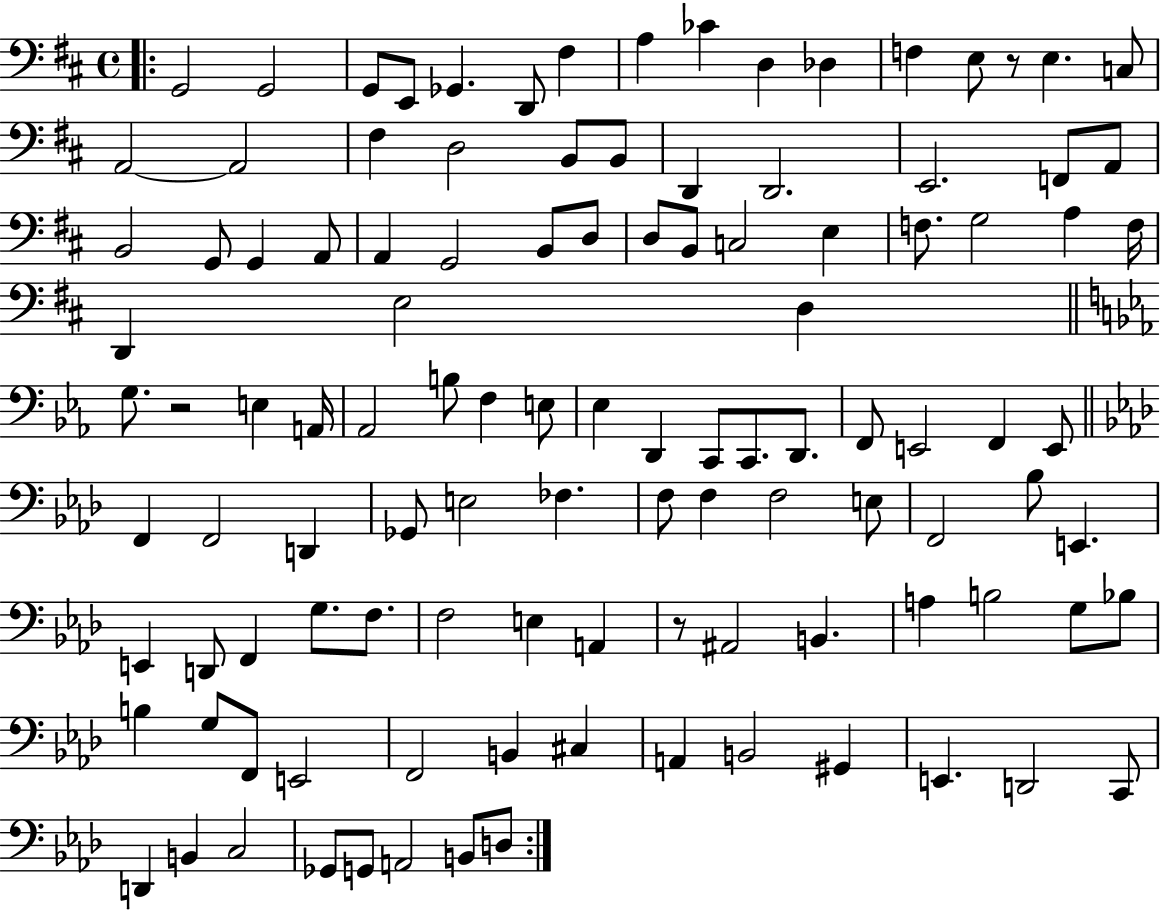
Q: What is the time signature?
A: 4/4